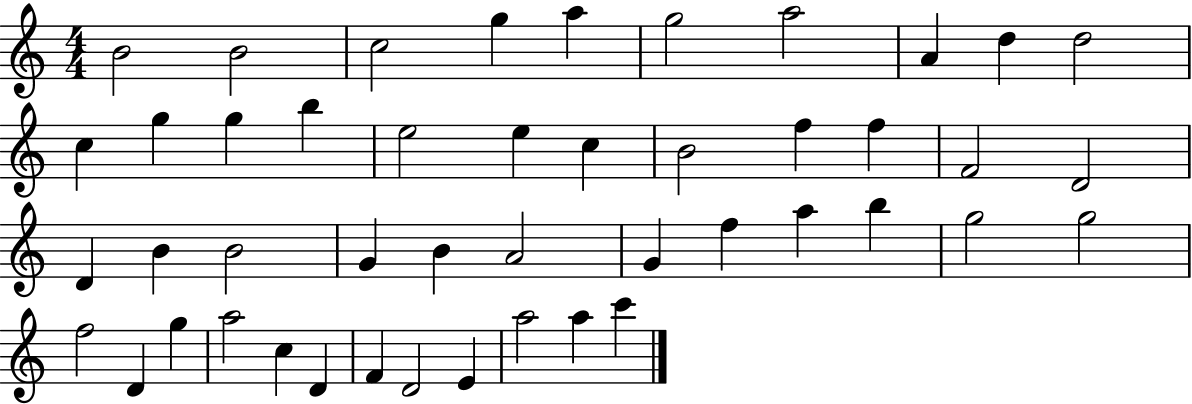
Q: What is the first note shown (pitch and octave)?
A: B4